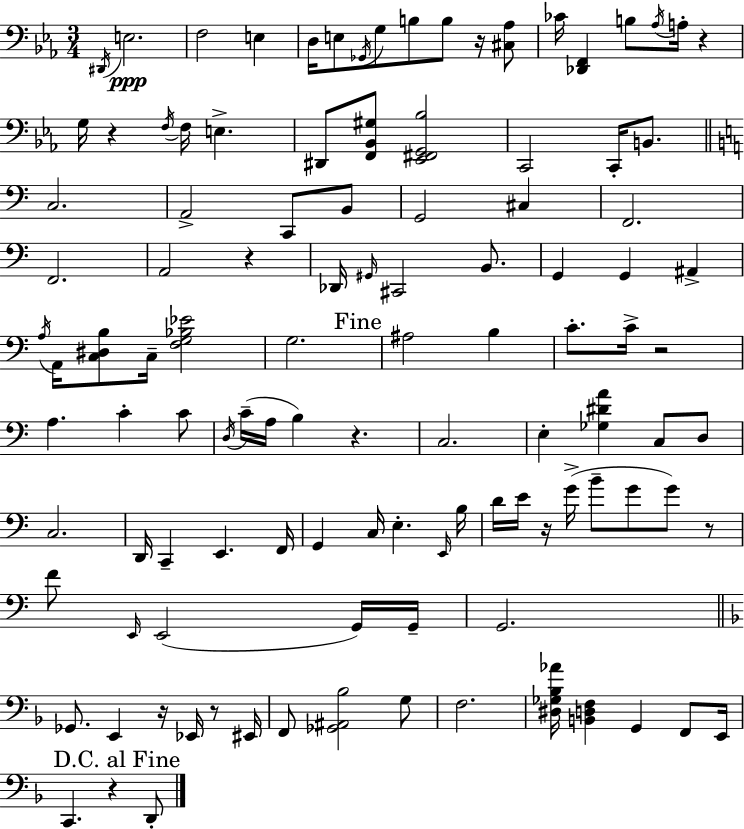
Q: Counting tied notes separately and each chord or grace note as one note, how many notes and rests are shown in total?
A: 112